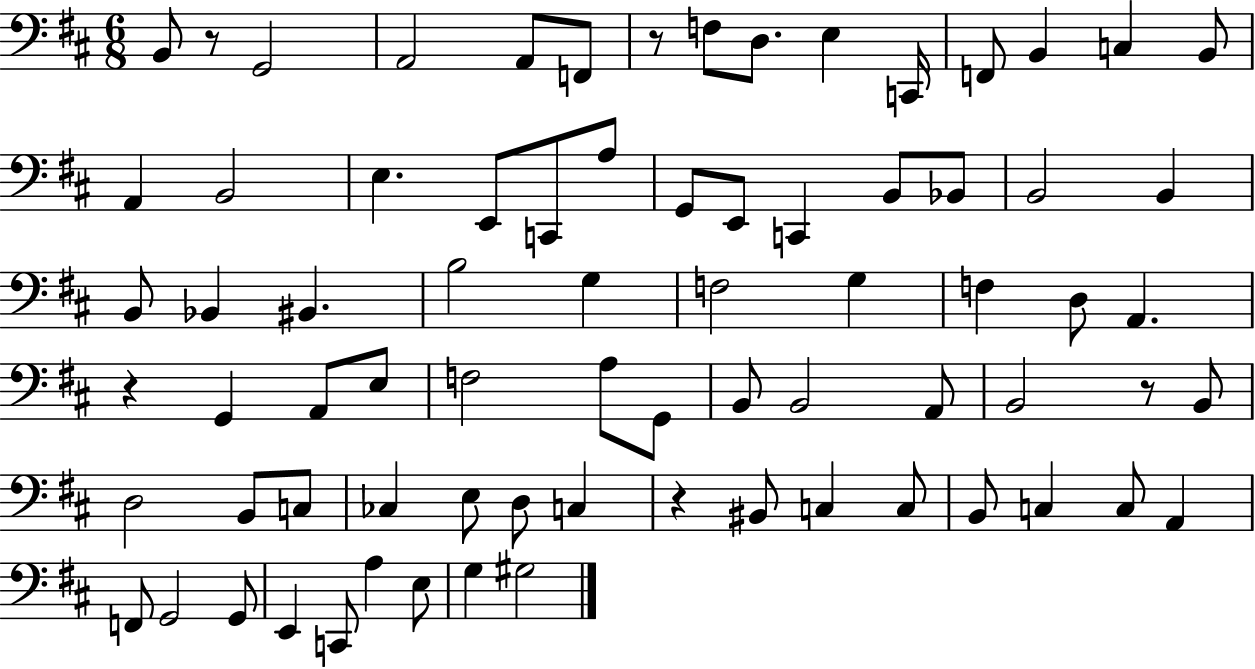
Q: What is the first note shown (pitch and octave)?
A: B2